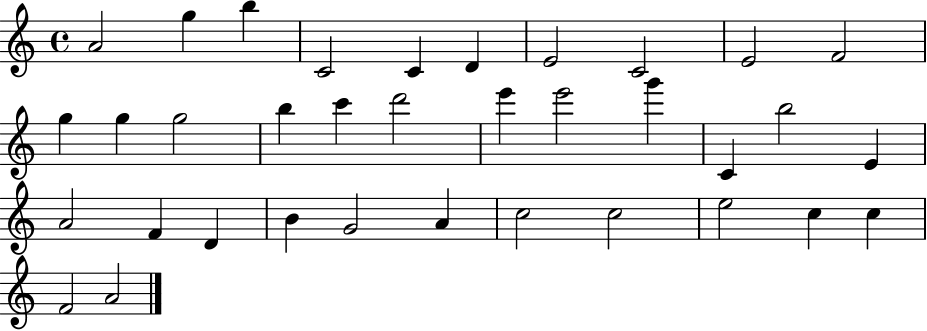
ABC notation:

X:1
T:
M:C
L:1/8
K:C
A4 g2 b2 | C4 C2 D2 | E4 C4 | E4 F4 |
g2 g2 g4 | b2 c'2 d'4 | e'2 e'4 g'2 | C2 b4 E2 |
A4 F2 D2 | B2 G4 A2 | c4 c4 | e4 c2 c2 |
F4 A4 |]